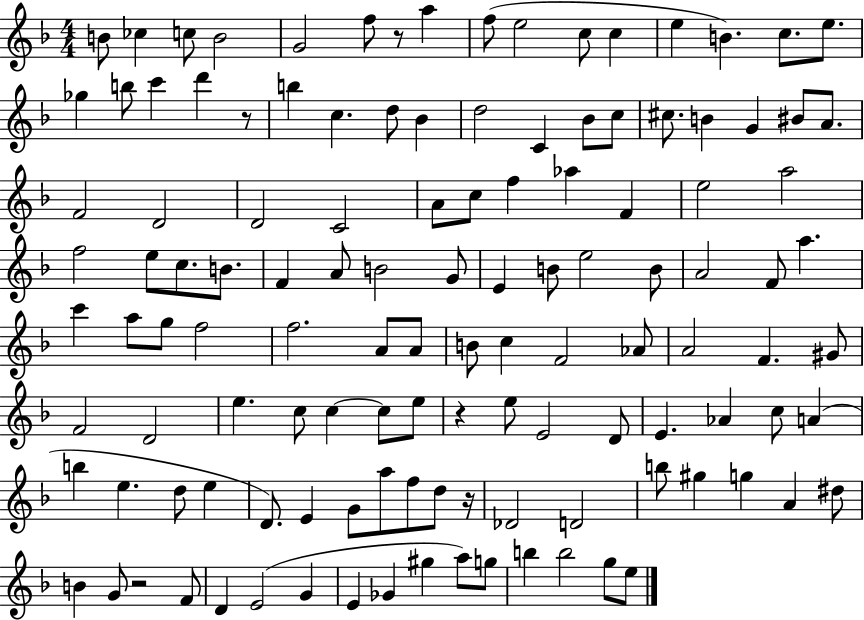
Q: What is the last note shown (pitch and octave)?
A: E5